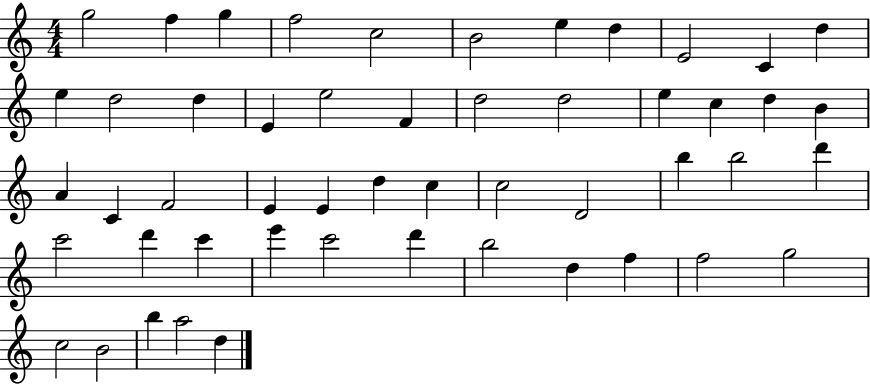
{
  \clef treble
  \numericTimeSignature
  \time 4/4
  \key c \major
  g''2 f''4 g''4 | f''2 c''2 | b'2 e''4 d''4 | e'2 c'4 d''4 | \break e''4 d''2 d''4 | e'4 e''2 f'4 | d''2 d''2 | e''4 c''4 d''4 b'4 | \break a'4 c'4 f'2 | e'4 e'4 d''4 c''4 | c''2 d'2 | b''4 b''2 d'''4 | \break c'''2 d'''4 c'''4 | e'''4 c'''2 d'''4 | b''2 d''4 f''4 | f''2 g''2 | \break c''2 b'2 | b''4 a''2 d''4 | \bar "|."
}